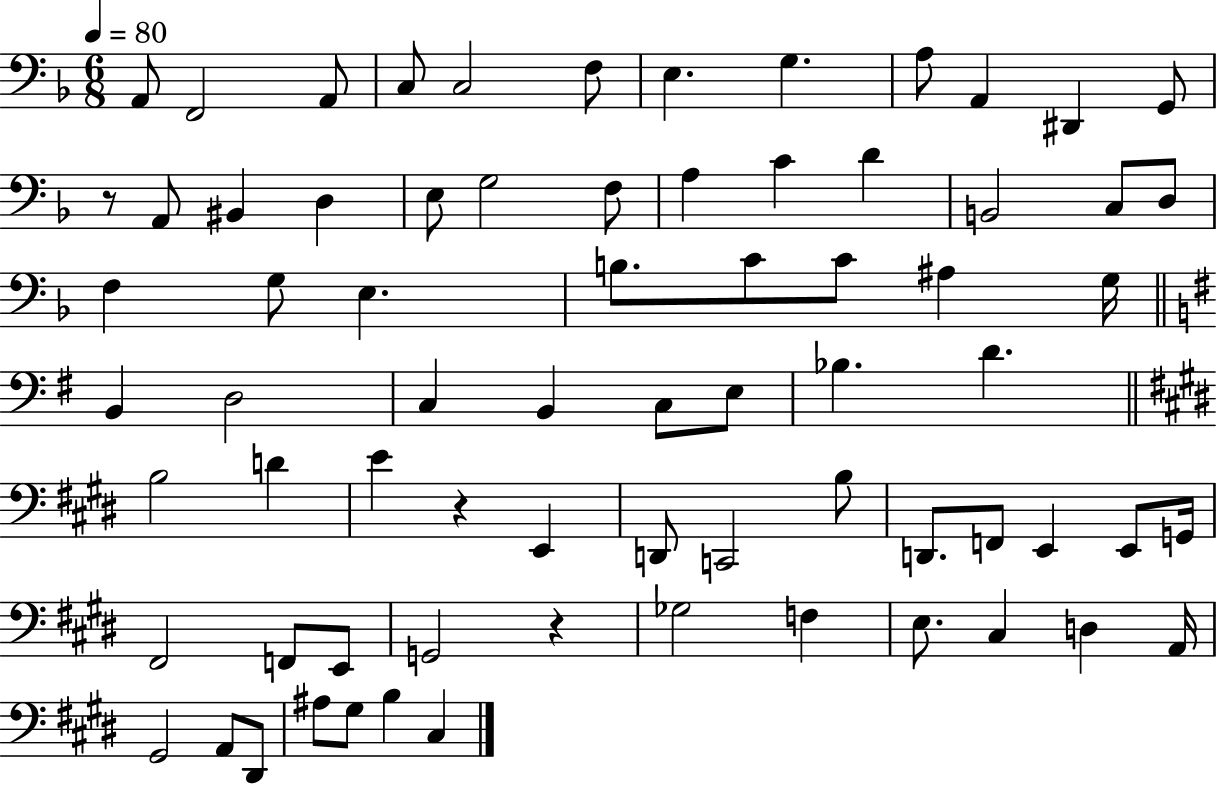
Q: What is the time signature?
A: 6/8